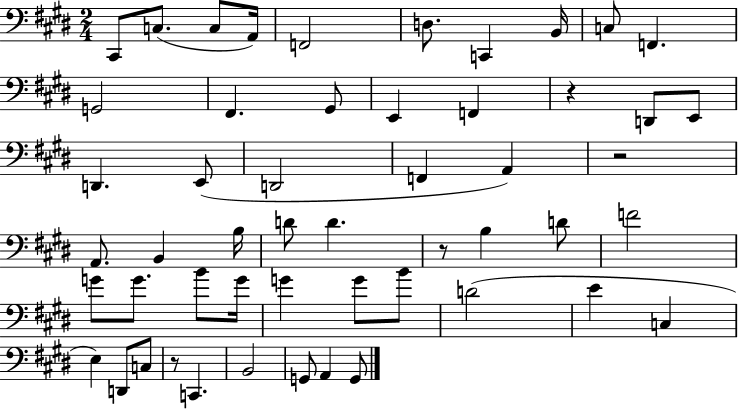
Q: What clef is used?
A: bass